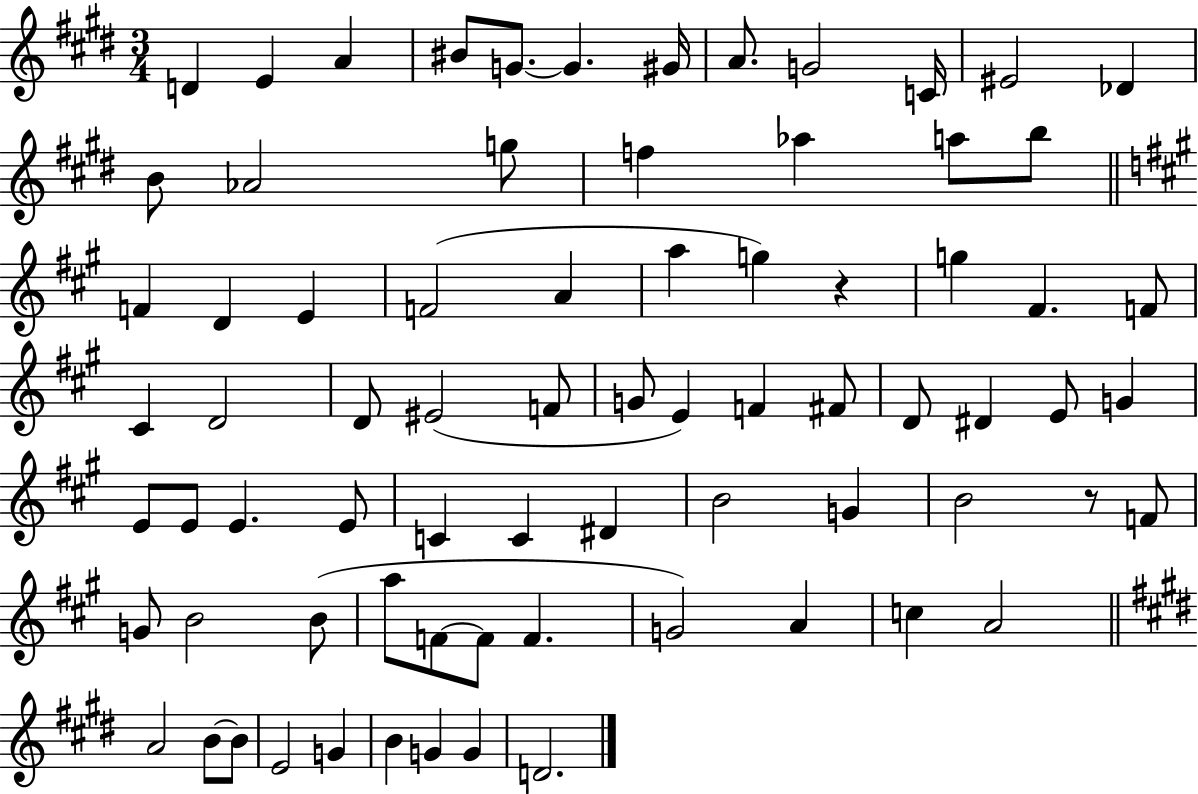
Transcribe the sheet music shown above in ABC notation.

X:1
T:
M:3/4
L:1/8
K:E
=D2 E2 A2 | ^B =G3/2- =G3 ^G/2 | A3/2 =G4 =C/2 | ^E4 _D2 |
B _A4 =g | =f2 _a2 =a b ||
K:A
=F2 D2 E2 | (=F4 A2 | a2 =g2) z2 | =g2 F3 =F |
C2 D4 | D (^E4 =F | =G E2) =F2 ^F | D ^D2 E =G2 |
E E E3 E | =C2 =C2 ^D2 | B4 =G2 | B4 z =F |
=G B4 (B | a =F- =F =F3 | =G4) A2 | =c2 A4 ||
K:E
A4 B- B | E4 =G2 | B2 =G2 =G2 | =D6 |]